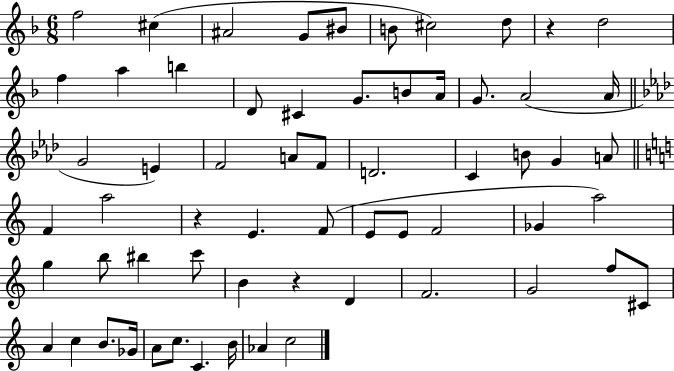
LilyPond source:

{
  \clef treble
  \numericTimeSignature
  \time 6/8
  \key f \major
  f''2 cis''4( | ais'2 g'8 bis'8 | b'8 cis''2) d''8 | r4 d''2 | \break f''4 a''4 b''4 | d'8 cis'4 g'8. b'8 a'16 | g'8. a'2( a'16 | \bar "||" \break \key f \minor g'2 e'4) | f'2 a'8 f'8 | d'2. | c'4 b'8 g'4 a'8 | \break \bar "||" \break \key c \major f'4 a''2 | r4 e'4. f'8( | e'8 e'8 f'2 | ges'4 a''2) | \break g''4 b''8 bis''4 c'''8 | b'4 r4 d'4 | f'2. | g'2 f''8 cis'8 | \break a'4 c''4 b'8. ges'16 | a'8 c''8. c'4. b'16 | aes'4 c''2 | \bar "|."
}